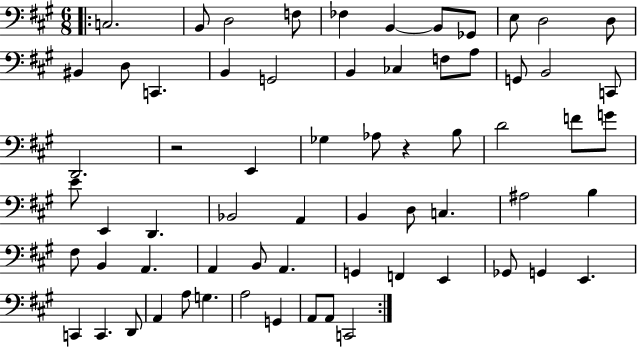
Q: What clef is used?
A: bass